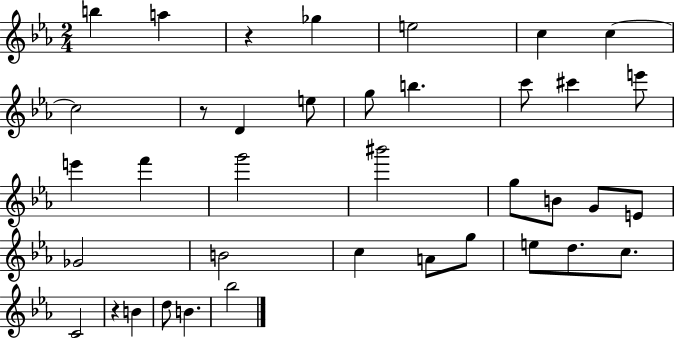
{
  \clef treble
  \numericTimeSignature
  \time 2/4
  \key ees \major
  b''4 a''4 | r4 ges''4 | e''2 | c''4 c''4~ | \break c''2 | r8 d'4 e''8 | g''8 b''4. | c'''8 cis'''4 e'''8 | \break e'''4 f'''4 | g'''2 | bis'''2 | g''8 b'8 g'8 e'8 | \break ges'2 | b'2 | c''4 a'8 g''8 | e''8 d''8. c''8. | \break c'2 | r4 b'4 | d''8 b'4. | bes''2 | \break \bar "|."
}